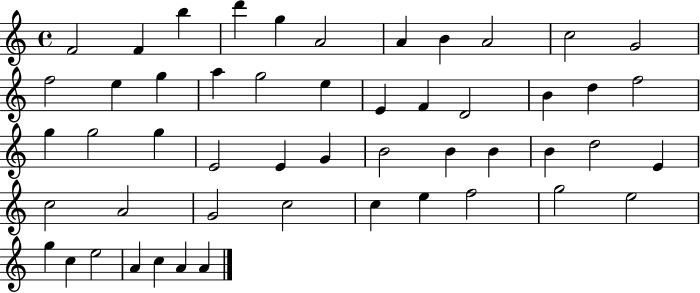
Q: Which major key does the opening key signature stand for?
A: C major